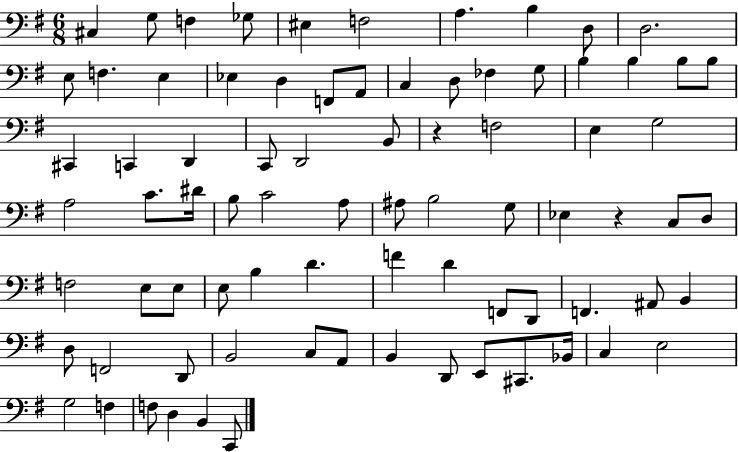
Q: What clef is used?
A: bass